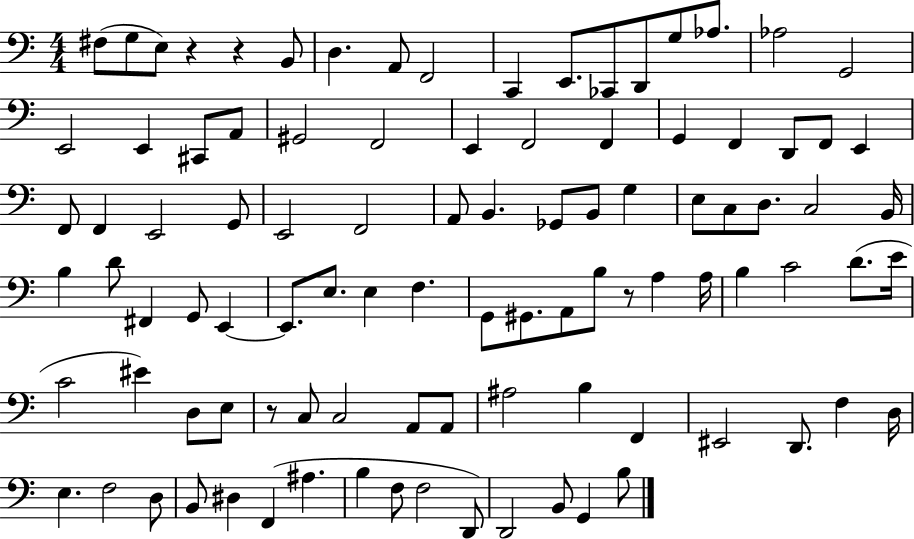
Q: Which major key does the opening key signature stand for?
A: C major